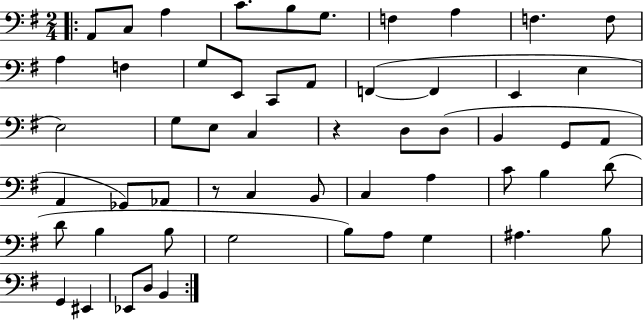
A2/e C3/e A3/q C4/e. B3/e G3/e. F3/q A3/q F3/q. F3/e A3/q F3/q G3/e E2/e C2/e A2/e F2/q F2/q E2/q E3/q E3/h G3/e E3/e C3/q R/q D3/e D3/e B2/q G2/e A2/e A2/q Gb2/e Ab2/e R/e C3/q B2/e C3/q A3/q C4/e B3/q D4/e D4/e B3/q B3/e G3/h B3/e A3/e G3/q A#3/q. B3/e G2/q E#2/q Eb2/e D3/e B2/q